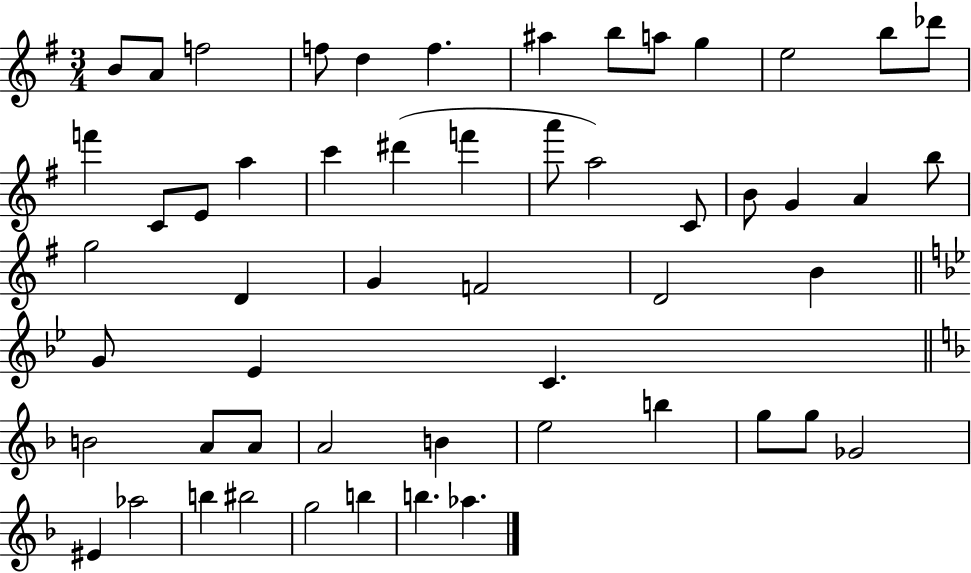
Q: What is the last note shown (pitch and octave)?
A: Ab5